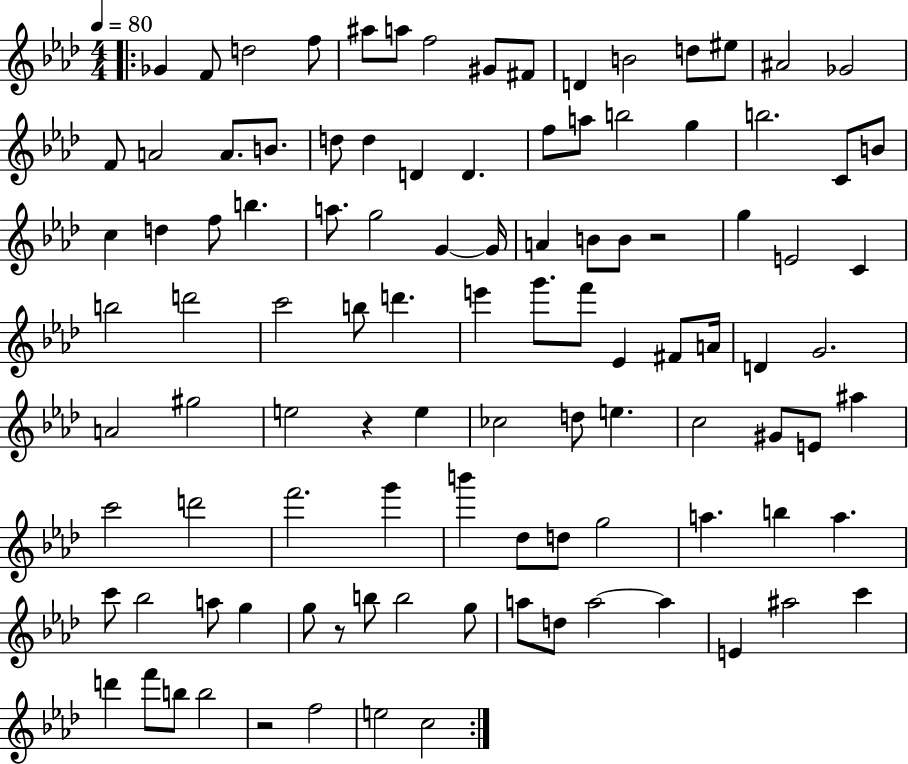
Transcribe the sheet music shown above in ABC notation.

X:1
T:
M:4/4
L:1/8
Q:1/4=80
K:Ab
|: _G2 F =d4 f | ^a =a f4 ^G ^F | =D2 =B4 =d ^e | ^A4 _G4 |
F =A4 =A3/2 =B3/2 | =d =d2 =D2 =D3 | f =a =b4 g2 | =b6 C =B |
c2 =d2 f =b3 | =a3/2 g4 G2- G/2 | =A2 =B =B z4 | g2 =E4 C2 |
=b4 =d'4 | c'4 =b =d'3 | =e'2 g'3/2 f' _E2 ^F =A/2 | =D2 G6 |
=A4 ^g4 | =e4 z2 =e2 | _c4 =d =e3 | c4 ^G =E ^a2 |
c'4 =d'4 | f'6 g'2 | =b'2 d =d g4 | =a3 =b2 =a3 |
c' b4 =a g2 | g z =b =b4 g | =a =d =a4- =a2 | =E2 ^a4 c'2 |
=d'2 f' =b =b4 | z4 f4 | =e4 c4 :|